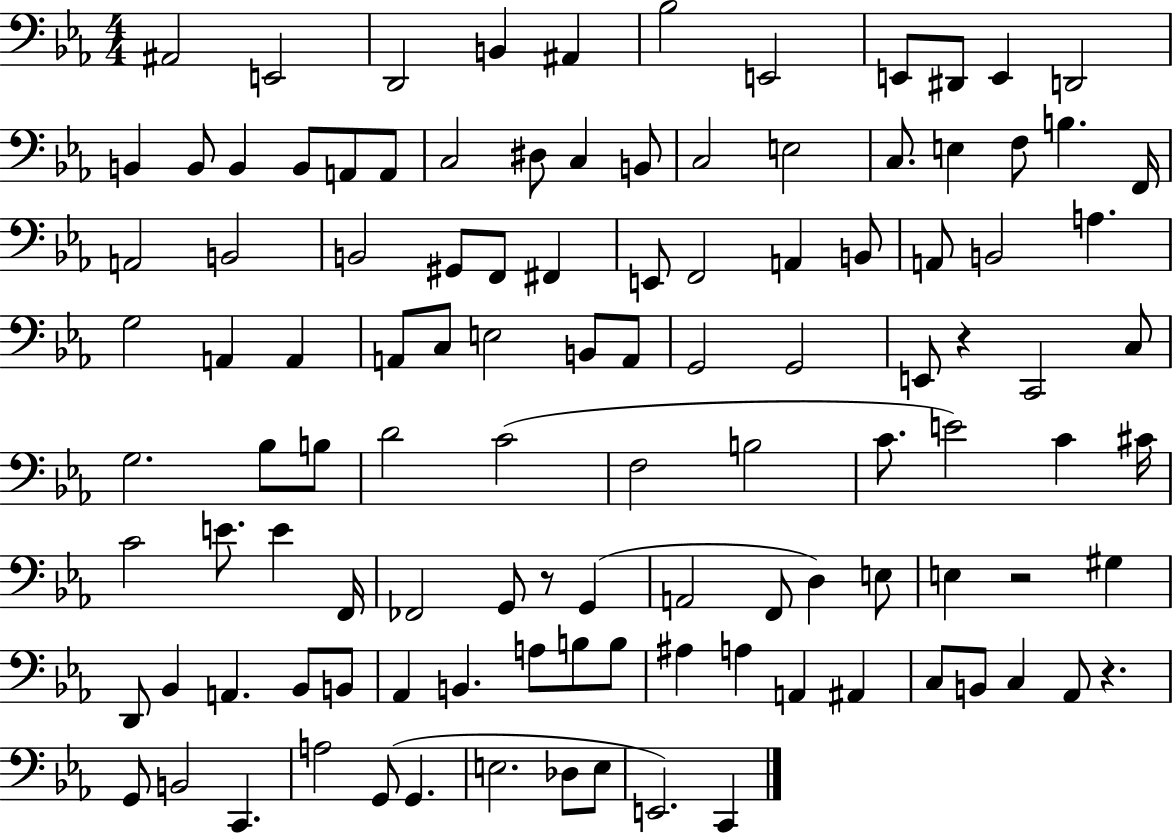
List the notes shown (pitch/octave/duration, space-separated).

A#2/h E2/h D2/h B2/q A#2/q Bb3/h E2/h E2/e D#2/e E2/q D2/h B2/q B2/e B2/q B2/e A2/e A2/e C3/h D#3/e C3/q B2/e C3/h E3/h C3/e. E3/q F3/e B3/q. F2/s A2/h B2/h B2/h G#2/e F2/e F#2/q E2/e F2/h A2/q B2/e A2/e B2/h A3/q. G3/h A2/q A2/q A2/e C3/e E3/h B2/e A2/e G2/h G2/h E2/e R/q C2/h C3/e G3/h. Bb3/e B3/e D4/h C4/h F3/h B3/h C4/e. E4/h C4/q C#4/s C4/h E4/e. E4/q F2/s Fb2/h G2/e R/e G2/q A2/h F2/e D3/q E3/e E3/q R/h G#3/q D2/e Bb2/q A2/q. Bb2/e B2/e Ab2/q B2/q. A3/e B3/e B3/e A#3/q A3/q A2/q A#2/q C3/e B2/e C3/q Ab2/e R/q. G2/e B2/h C2/q. A3/h G2/e G2/q. E3/h. Db3/e E3/e E2/h. C2/q